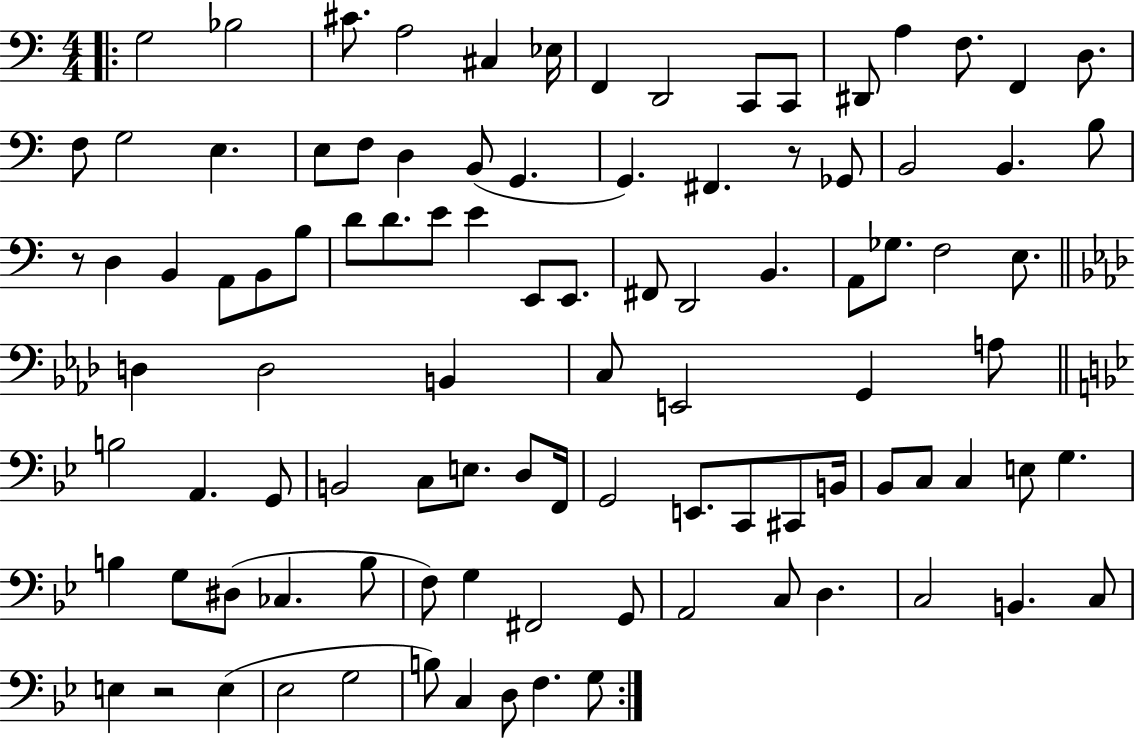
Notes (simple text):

G3/h Bb3/h C#4/e. A3/h C#3/q Eb3/s F2/q D2/h C2/e C2/e D#2/e A3/q F3/e. F2/q D3/e. F3/e G3/h E3/q. E3/e F3/e D3/q B2/e G2/q. G2/q. F#2/q. R/e Gb2/e B2/h B2/q. B3/e R/e D3/q B2/q A2/e B2/e B3/e D4/e D4/e. E4/e E4/q E2/e E2/e. F#2/e D2/h B2/q. A2/e Gb3/e. F3/h E3/e. D3/q D3/h B2/q C3/e E2/h G2/q A3/e B3/h A2/q. G2/e B2/h C3/e E3/e. D3/e F2/s G2/h E2/e. C2/e C#2/e B2/s Bb2/e C3/e C3/q E3/e G3/q. B3/q G3/e D#3/e Cb3/q. B3/e F3/e G3/q F#2/h G2/e A2/h C3/e D3/q. C3/h B2/q. C3/e E3/q R/h E3/q Eb3/h G3/h B3/e C3/q D3/e F3/q. G3/e